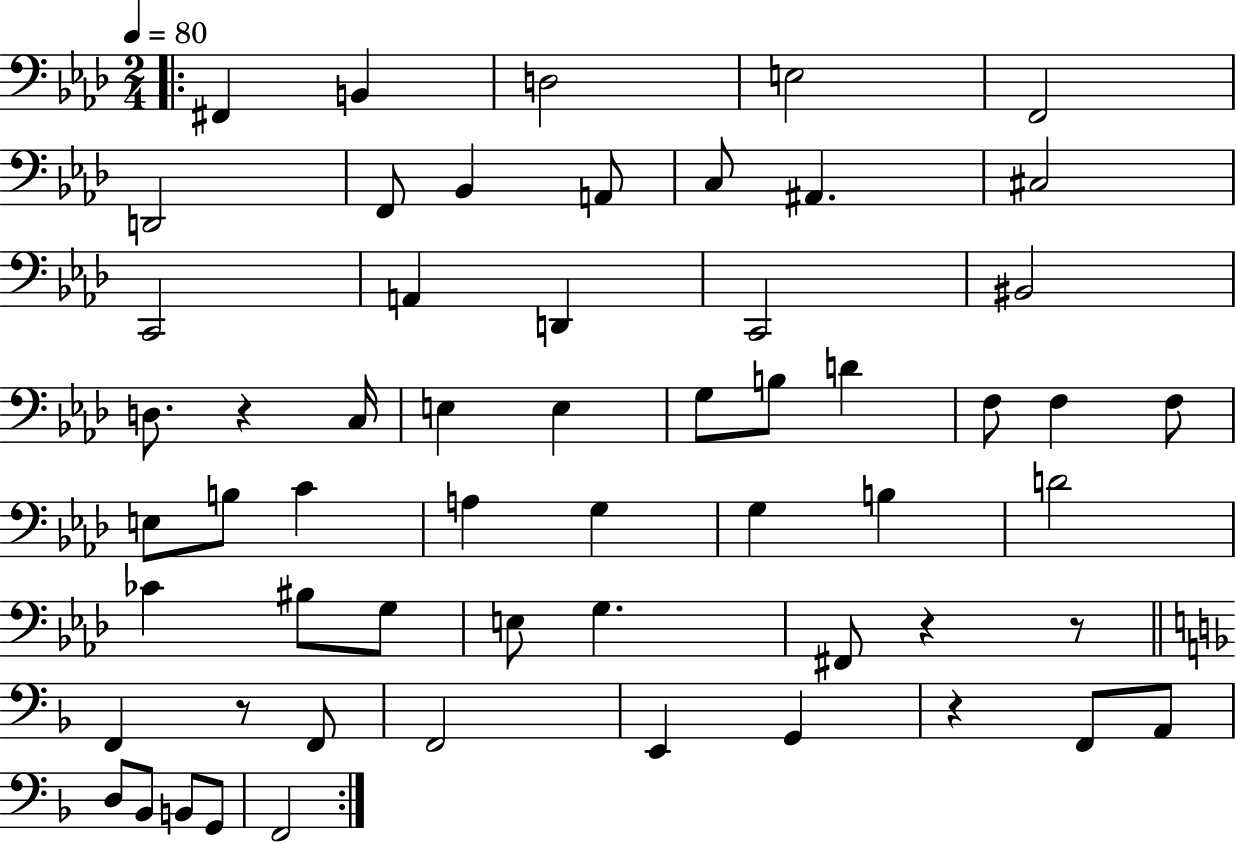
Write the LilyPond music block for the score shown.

{
  \clef bass
  \numericTimeSignature
  \time 2/4
  \key aes \major
  \tempo 4 = 80
  \repeat volta 2 { \bar ".|:" fis,4 b,4 | d2 | e2 | f,2 | \break d,2 | f,8 bes,4 a,8 | c8 ais,4. | cis2 | \break c,2 | a,4 d,4 | c,2 | bis,2 | \break d8. r4 c16 | e4 e4 | g8 b8 d'4 | f8 f4 f8 | \break e8 b8 c'4 | a4 g4 | g4 b4 | d'2 | \break ces'4 bis8 g8 | e8 g4. | fis,8 r4 r8 | \bar "||" \break \key f \major f,4 r8 f,8 | f,2 | e,4 g,4 | r4 f,8 a,8 | \break d8 bes,8 b,8 g,8 | f,2 | }
}